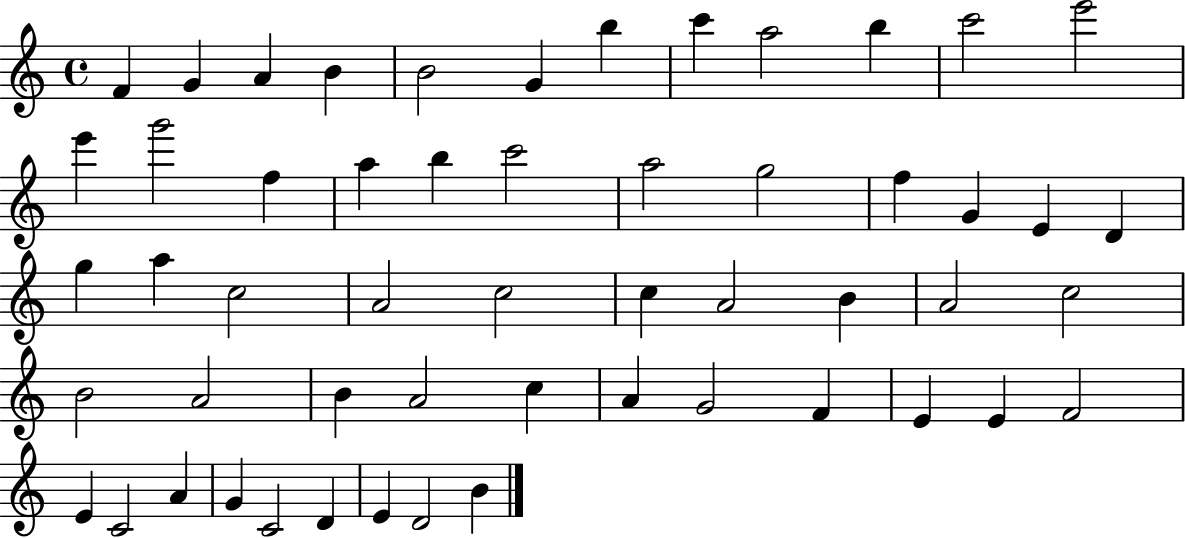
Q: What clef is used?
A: treble